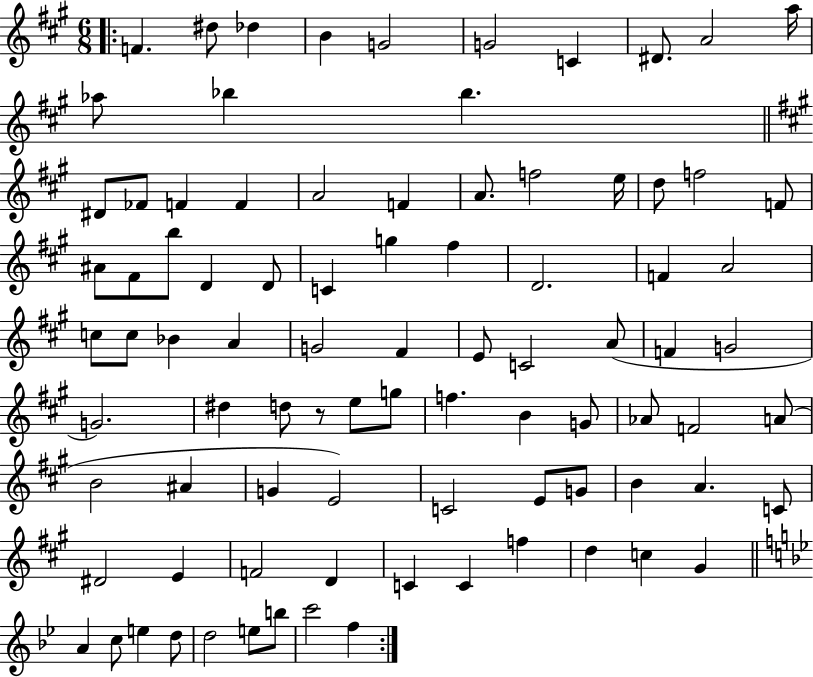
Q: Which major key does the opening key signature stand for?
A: A major